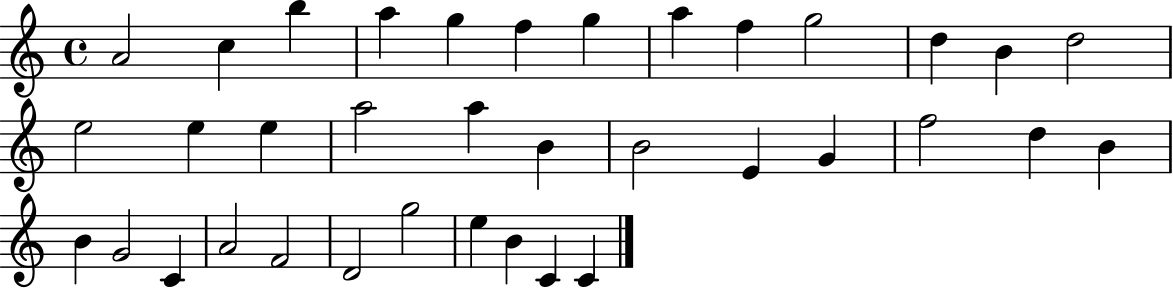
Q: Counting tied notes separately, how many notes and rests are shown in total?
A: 36